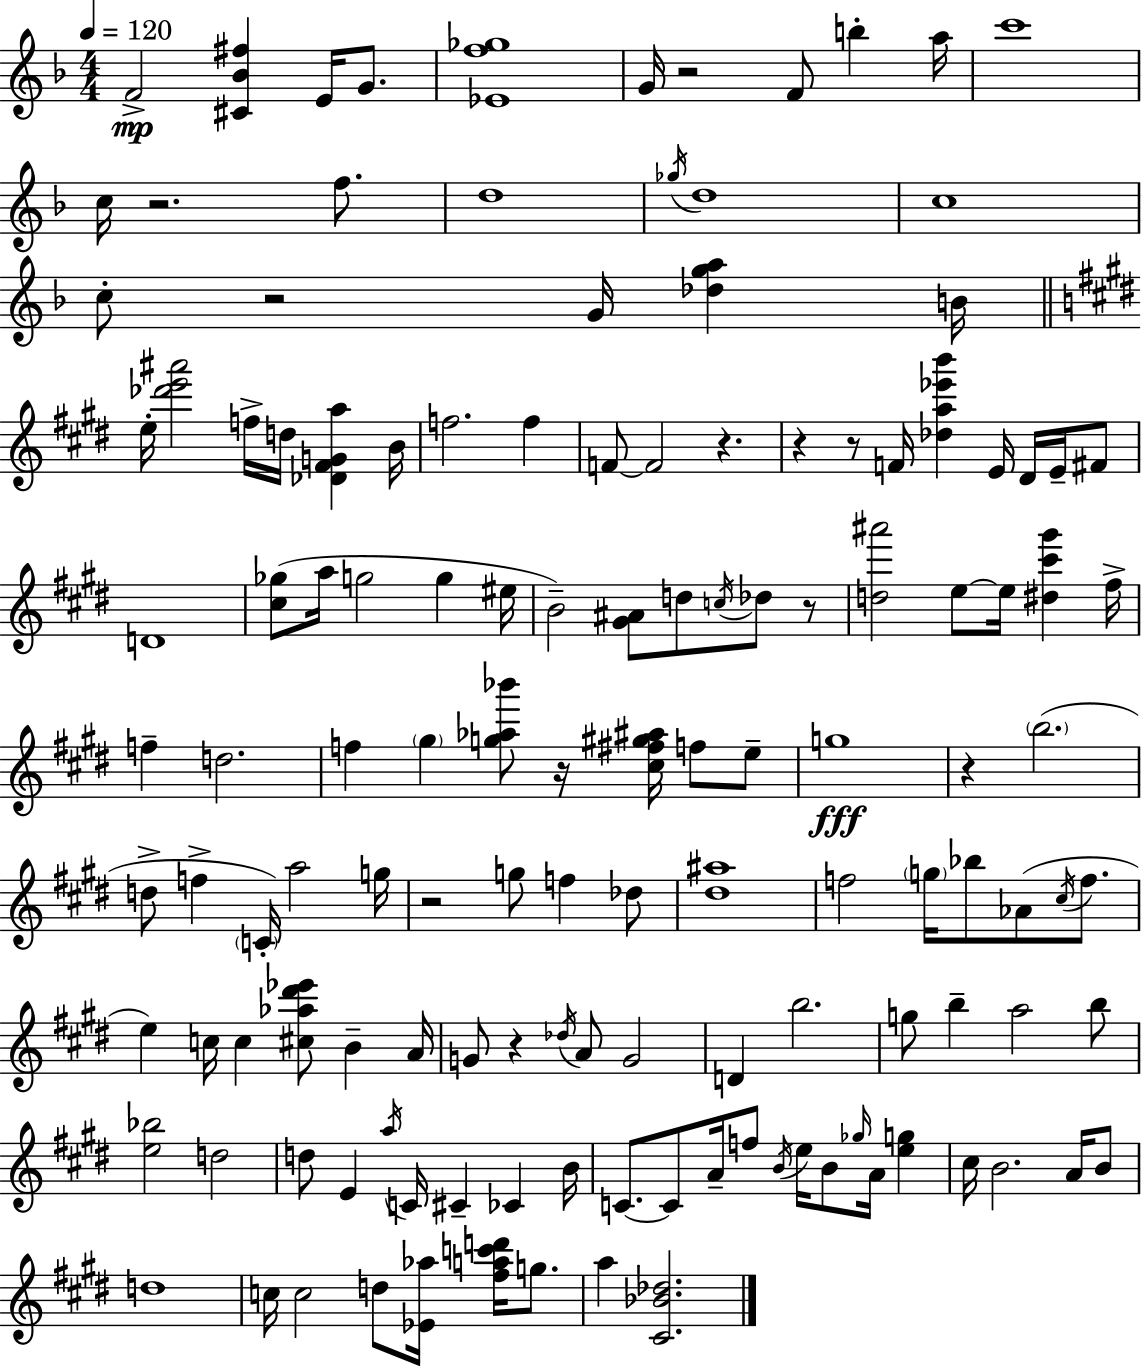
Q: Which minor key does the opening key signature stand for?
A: D minor